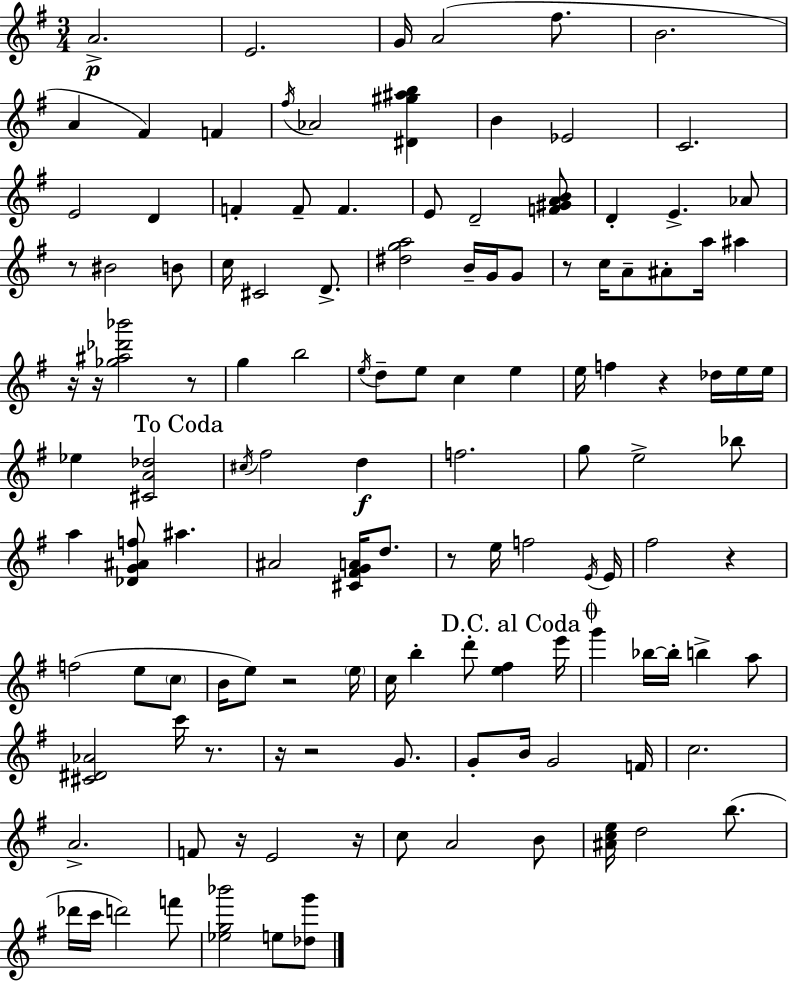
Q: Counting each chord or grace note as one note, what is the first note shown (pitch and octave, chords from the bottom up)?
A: A4